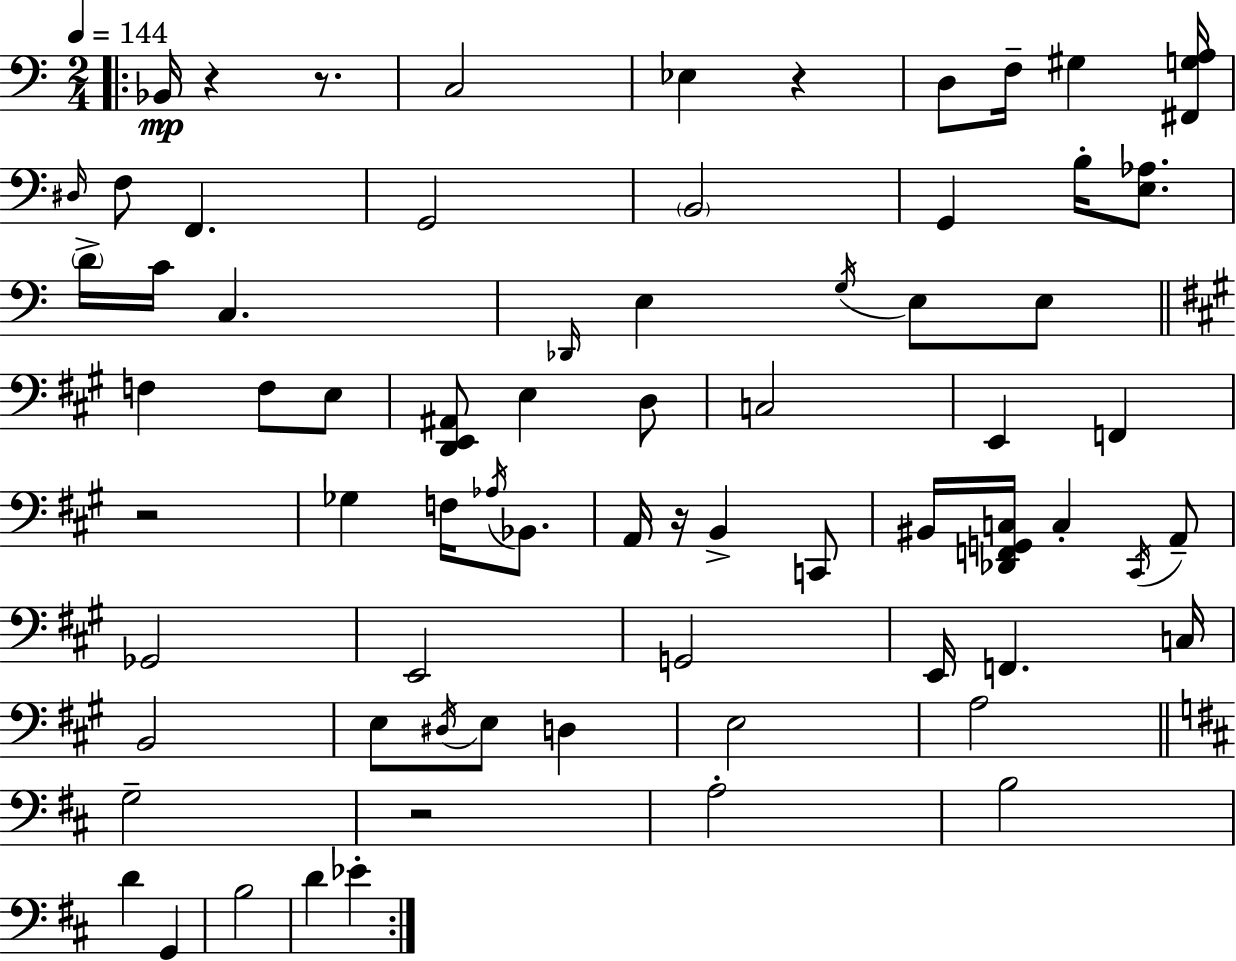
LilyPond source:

{
  \clef bass
  \numericTimeSignature
  \time 2/4
  \key a \minor
  \tempo 4 = 144
  \repeat volta 2 { \bar ".|:" bes,16\mp r4 r8. | c2 | ees4 r4 | d8 f16-- gis4 <fis, g a>16 | \break \grace { dis16 } f8 f,4. | g,2 | \parenthesize b,2 | g,4 b16-. <e aes>8. | \break \parenthesize d'16-> c'16 c4. | \grace { des,16 } e4 \acciaccatura { g16 } e8 e8 | \bar "||" \break \key a \major f4 f8 e8 | <d, e, ais,>8 e4 d8 | c2 | e,4 f,4 | \break r2 | ges4 f16 \acciaccatura { aes16 } bes,8. | a,16 r16 b,4-> c,8 | bis,16 <des, f, g, c>16 c4-. \acciaccatura { cis,16 } a,8-- | \break ges,2 | e,2 | g,2 | e,16 f,4. c16 | \break b,2 | e8 \acciaccatura { dis16 } e8 d4 | e2 | a2 | \break \bar "||" \break \key b \minor g2-- | r2 | a2-. | b2 | \break d'4 g,4 | b2 | d'4 ees'4-. | }
}